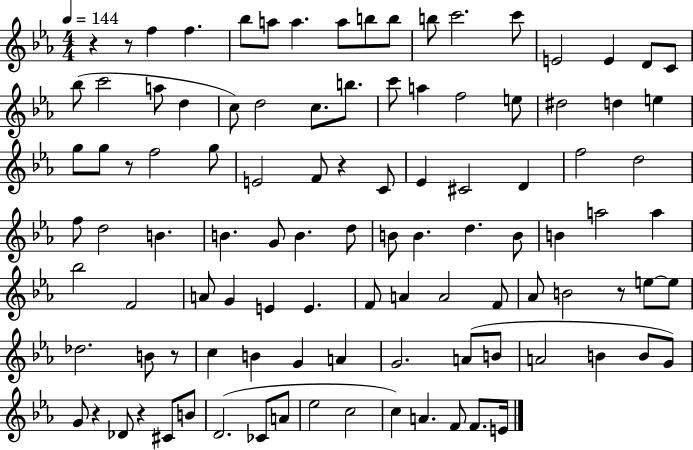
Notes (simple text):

R/q R/e F5/q F5/q. Bb5/e A5/e A5/q. A5/e B5/e B5/e B5/e C6/h. C6/e E4/h E4/q D4/e C4/e Bb5/e C6/h A5/e D5/q C5/e D5/h C5/e. B5/e. C6/e A5/q F5/h E5/e D#5/h D5/q E5/q G5/e G5/e R/e F5/h G5/e E4/h F4/e R/q C4/e Eb4/q C#4/h D4/q F5/h D5/h F5/e D5/h B4/q. B4/q. G4/e B4/q. D5/e B4/e B4/q. D5/q. B4/e B4/q A5/h A5/q Bb5/h F4/h A4/e G4/q E4/q E4/q. F4/e A4/q A4/h F4/e Ab4/e B4/h R/e E5/e E5/e Db5/h. B4/e R/e C5/q B4/q G4/q A4/q G4/h. A4/e B4/e A4/h B4/q B4/e G4/e G4/e R/q Db4/e R/q C#4/e B4/e D4/h. Cb4/e A4/e Eb5/h C5/h C5/q A4/q. F4/e F4/e. E4/s